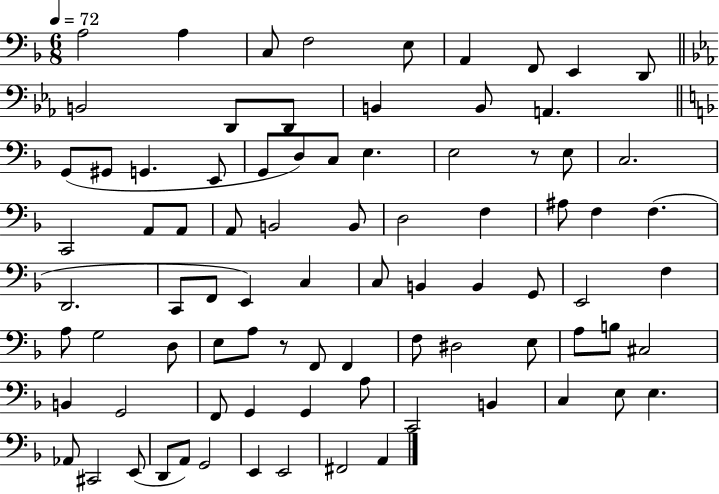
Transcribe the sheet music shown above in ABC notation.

X:1
T:
M:6/8
L:1/8
Q:1/4=72
K:F clef=bass
A,4 A,2 | C, F,4 E, | A,,2 F,, E,,2 D,, ||
K:Cm clef=bass
=B,,4 D,, D,, | =B,,2 =B,, =A,,3 ||
K:F clef=bass
(G,, ^G,, =G,,3 E,, | G,, D,) C, E,3 | E,4 z E, | C,6 |
C,,4 A,, A,, | A,, =B,,4 =B,, | D,4 F,2 | ^A, F,2 (F,3 |
D,,6 | C,, F,, E,,2) C,2 | C, =B,,2 =B,,2 G,, | E,,4 F,2 |
A, G,4 D, | E, A, z F,, F,,2 | F, ^D,4 E, | A, =B, ^C,4 |
=B,,2 G,,4 | F,, G,,2 G,,2 A, | C,,4 =B,,2 | C,2 E, E,3 |
_A,, ^C,,4 (E,, | D,, A,,) G,,4 | E,,2 E,,4 | ^F,,4 A,,2 |]